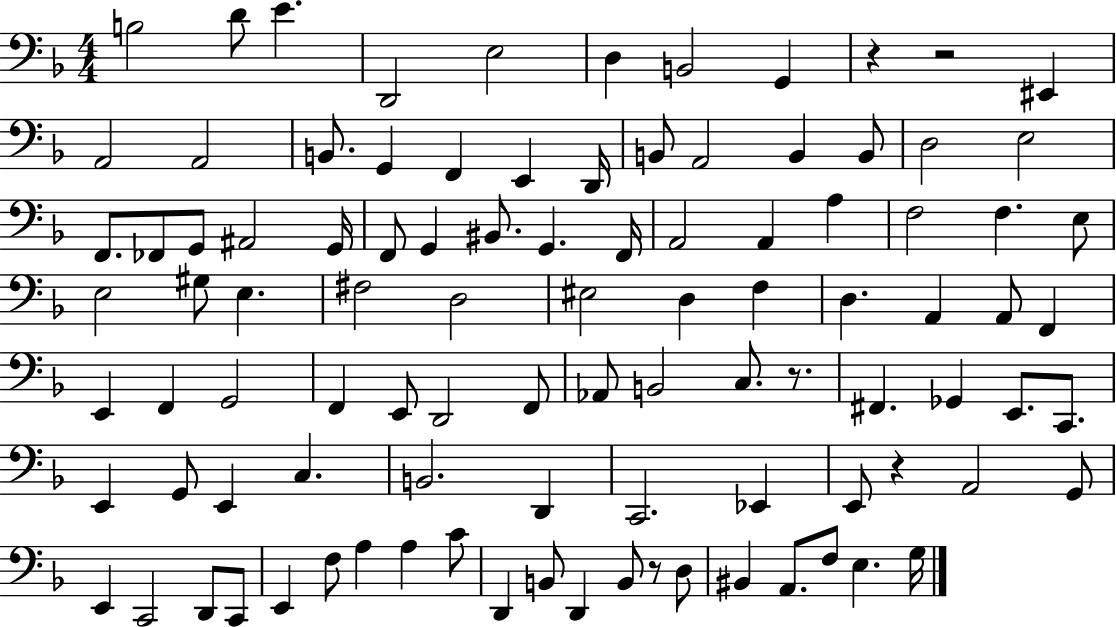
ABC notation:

X:1
T:
M:4/4
L:1/8
K:F clef=bass
=B,4 D E3 | D,,4 E,4 | D,2 =B,,4 G,,2 | z2 z4 ^E,,2 |
A,,4 A,,4 | =B,,3/2 G,,2 F,,2 E,,2 D,,/2 | =B,, A,,4 =B,,2 =B,, | D,4 E,4 |
F,,3/2 _F,, G,, ^A,,4 G,,/2 | F,, G,,2 ^B,,3/2 G,,3 F,,/2 | A,,4 A,,2 A,2 | F,4 F,3 E, |
E,4 ^G, E,3 | ^F,4 D,4 | ^E,4 D,2 F,2 | D,3 A,,2 A,, F,,2 |
E,,2 F,,2 G,,4 | F,,2 E,, D,,4 F,, | _A,, =B,,4 C,3/2 z3/2 | ^F,,3 _G,,2 E,,3/2 C,,3/2 |
E,,2 G,, E,,2 C,3 | =B,,6 D,,2 | C,,6 _E,,2 | E,, z2 A,,4 G,, |
E,,2 C,,4 D,, C,, | E,,2 F, A,2 A,2 C | D,,2 =B,, D,,2 =B,, z D, | ^B,,2 A,,3/2 F, E,3 G,/2 |]